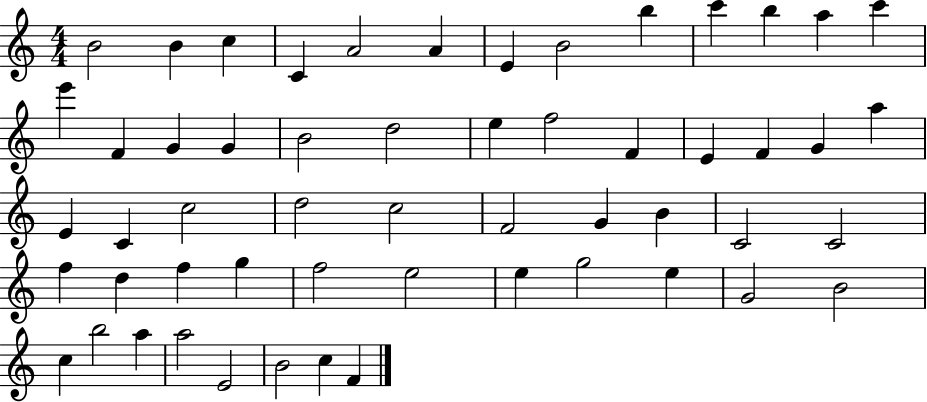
B4/h B4/q C5/q C4/q A4/h A4/q E4/q B4/h B5/q C6/q B5/q A5/q C6/q E6/q F4/q G4/q G4/q B4/h D5/h E5/q F5/h F4/q E4/q F4/q G4/q A5/q E4/q C4/q C5/h D5/h C5/h F4/h G4/q B4/q C4/h C4/h F5/q D5/q F5/q G5/q F5/h E5/h E5/q G5/h E5/q G4/h B4/h C5/q B5/h A5/q A5/h E4/h B4/h C5/q F4/q